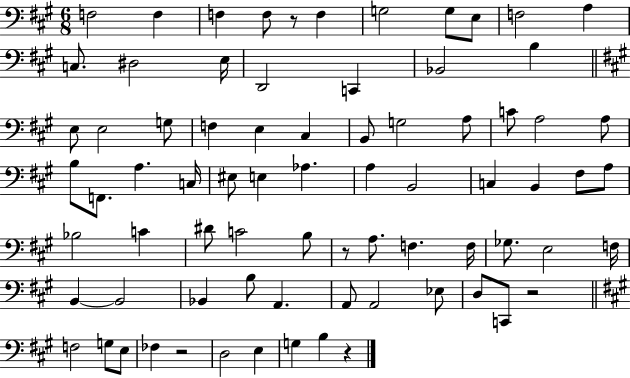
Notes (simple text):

F3/h F3/q F3/q F3/e R/e F3/q G3/h G3/e E3/e F3/h A3/q C3/e. D#3/h E3/s D2/h C2/q Bb2/h B3/q E3/e E3/h G3/e F3/q E3/q C#3/q B2/e G3/h A3/e C4/e A3/h A3/e B3/e F2/e. A3/q. C3/s E#3/e E3/q Ab3/q. A3/q B2/h C3/q B2/q F#3/e A3/e Bb3/h C4/q D#4/e C4/h B3/e R/e A3/e. F3/q. F3/s Gb3/e. E3/h F3/s B2/q B2/h Bb2/q B3/e A2/q. A2/e A2/h Eb3/e D3/e C2/e R/h F3/h G3/e E3/e Fb3/q R/h D3/h E3/q G3/q B3/q R/q